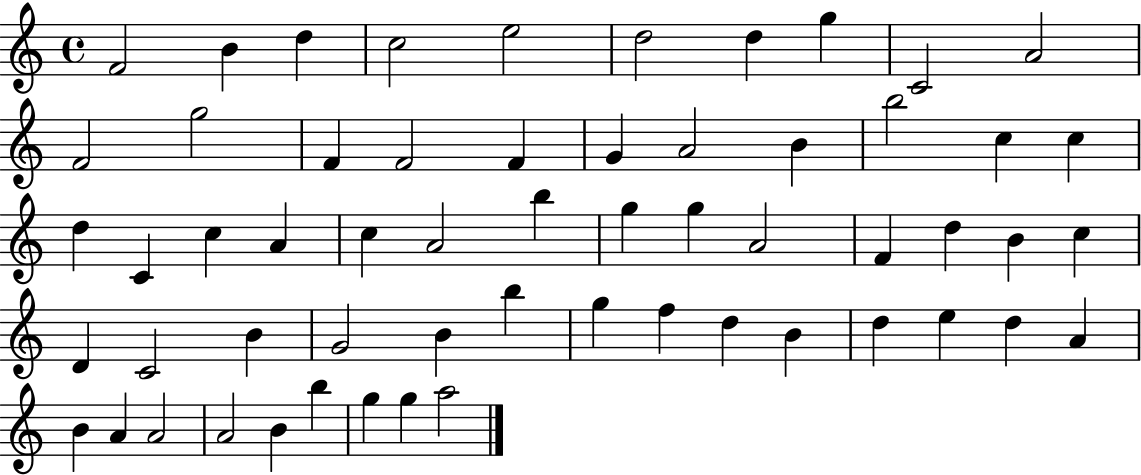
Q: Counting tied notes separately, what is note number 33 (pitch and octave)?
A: D5